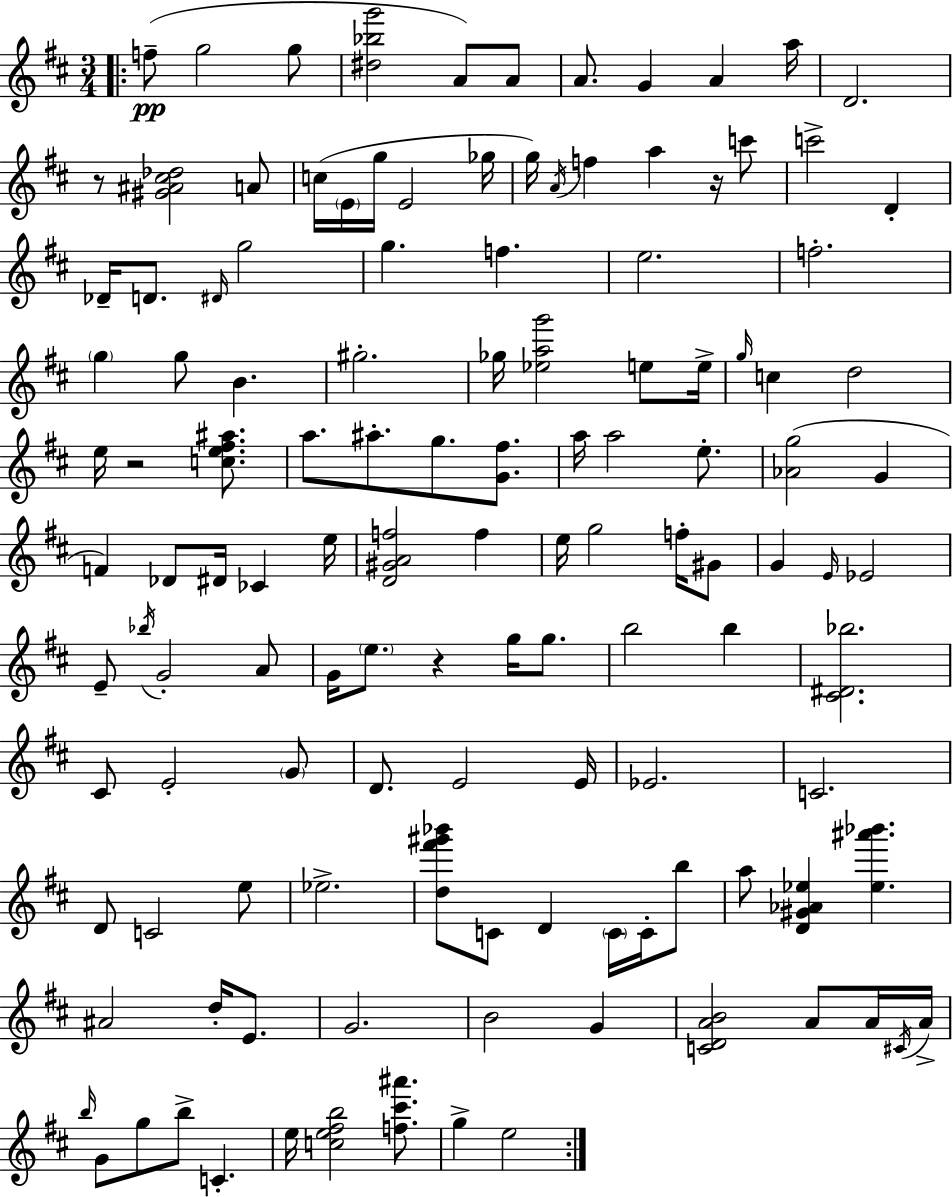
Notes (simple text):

F5/e G5/h G5/e [D#5,Bb5,G6]/h A4/e A4/e A4/e. G4/q A4/q A5/s D4/h. R/e [G#4,A#4,C#5,Db5]/h A4/e C5/s E4/s G5/s E4/h Gb5/s G5/s {A4/s} F5/q A5/q R/s C6/e C6/h D4/q Db4/s D4/e. {D#4/s} G5/h G5/q. F5/q. E5/h. F5/h. G5/q G5/e B4/q. G#5/h. Gb5/s [Eb5,A5,G6]/h E5/e E5/s {G5/s} C5/q D5/h E5/s R/h [C5,E5,F#5,A#5]/e. A5/e. A#5/e. G5/e. [G4,F#5]/e. A5/s A5/h E5/e. [Ab4,G5]/h G4/q F4/q Db4/e D#4/s Cb4/q E5/s [D4,G#4,A4,F5]/h F5/q E5/s G5/h F5/s G#4/e G4/q {E4/s} Eb4/h E4/e {Bb5/s} G4/h A4/e G4/s E5/e. R/q G5/s G5/e. B5/h B5/q [C#4,D#4,Bb5]/h. C#4/e E4/h G4/e D4/e. E4/h E4/s Eb4/h. C4/h. D4/e C4/h E5/e Eb5/h. [D5,F#6,G#6,Bb6]/e C4/e D4/q C4/s C4/s B5/e A5/e [D4,G#4,Ab4,Eb5]/q [Eb5,A#6,Bb6]/q. A#4/h D5/s E4/e. G4/h. B4/h G4/q [C4,D4,A4,B4]/h A4/e A4/s {C#4/s} A4/s {B5/s} G4/e G5/e B5/e C4/q. E5/s [C5,E5,F#5,B5]/h [F5,C#6,A#6]/e. G5/q E5/h